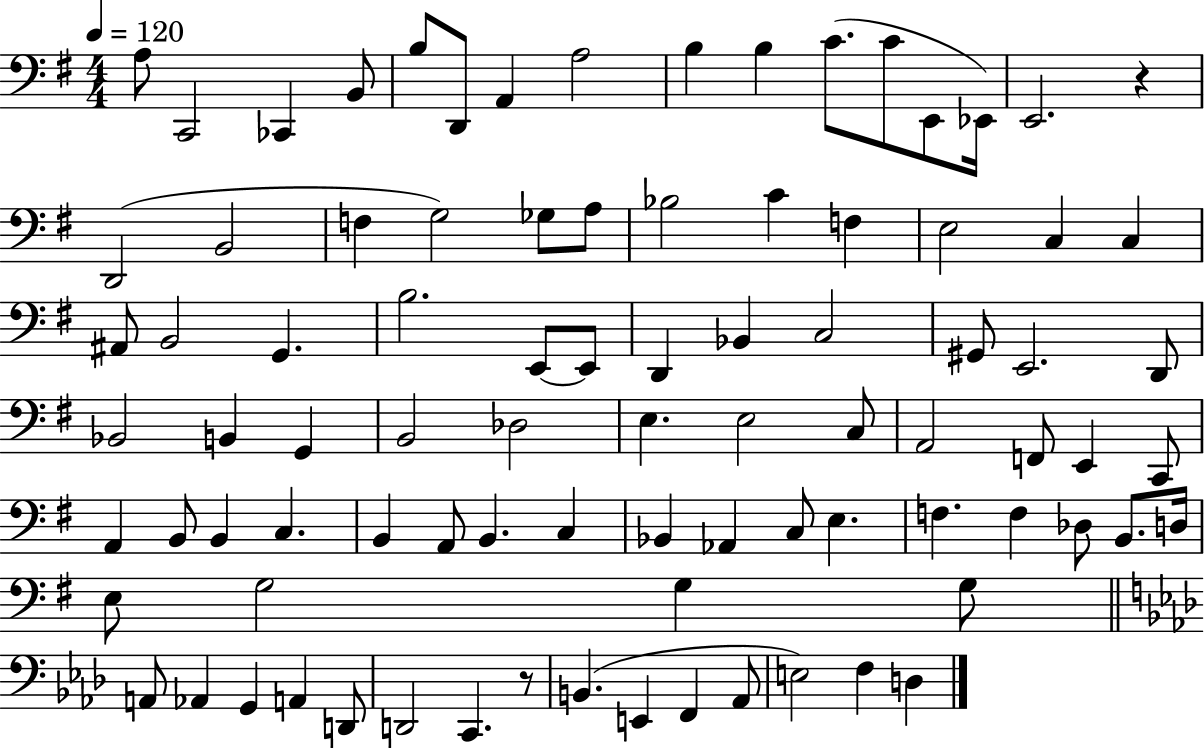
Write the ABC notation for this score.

X:1
T:
M:4/4
L:1/8
Q:1/4=120
K:G clef=bass
A, C,,4 _C,,2 B,, | B, D,, A,,2 A,4 | B,2 B,2 (C3/2 C E,, _E,,/2) | E,,6 z2 |
(D,,4 B,,4 | =F,2 G,4) _G, A, | _B,4 C2 =F,2 | E,4 C,2 C,2 |
^A,, B,,4 G,,3 | B,6 E,,- E,, | D,,2 _B,,2 C,4 | ^G,, E,,6 D,, |
_B,,4 =B,,2 G,,2 | B,,4 _D,4 | E,3 E,4 C, | A,,4 =F,, E,,2 C,, |
A,,2 B,, B,,2 C,3 | B,,2 A,, B,,3 C,2 | _B,,2 _A,,2 C, E,3 | =F,3 =F,2 _D, B,,3/2 =D,/2 |
E, G,4 G,2 G, ||
K:Ab clef=bass
=A,, _A,,2 G,,2 =A,,2 =D,, | =D,,4 C,,3 z | (=B,,3 =E,,2 F,,2 A,, | =E,4) F,2 =D,2 |]